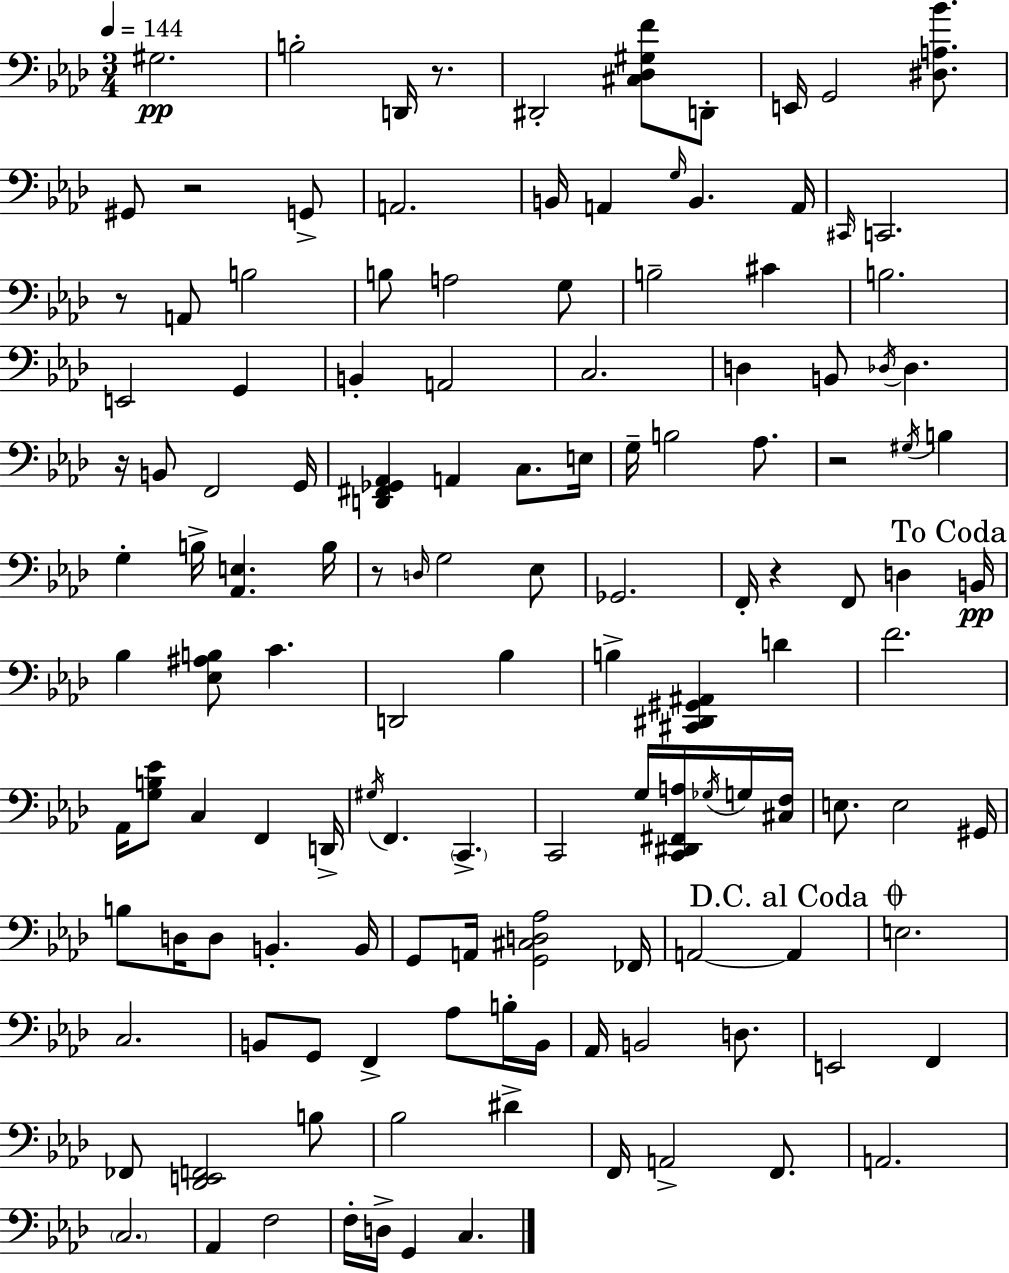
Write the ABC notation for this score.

X:1
T:
M:3/4
L:1/8
Q:1/4=144
K:Ab clef=bass
!pp!^G,6 | .=B,4 =D,,/2 z3/2 | .^D,,4 [^C,_D,^G,F] .=D,, | =E,,/2 G,,4 [^D,=A,B]3/2 |
^G,, z4 !accent!=G,, | =A,,6 | =B,,/2 =A,,2 {G,/2} =B,,3 =A,,/2 | {^C,,/2} =C,,6 |
z =A,, =B,4 | =B, =A,4 G, | !tenuto!=B,4 ^C2 | =B,6 |
=E,,4 G,,2 | .=B,,2 =A,,4 | C,6 | =D,2 =B,, {/_D,/2} _D,3 |
z/2 =B,, F,,4 G,,/2 | [=D,,^F,,_G,,A,,]2 =A,,2 C,3/2 =E,/2 | !tenuto!G,/2 =B,4 A,3/2 | z4 {/^G,/2} =B,2 |
.G,2 !accent!=B,/2 [A,,=E,]3 =B,/2 | z {=D,/2} G,4 E, | _G,,6 | .F,,/2 z2 F,, =D,2 !pp!=B,,/2 "^To Coda"|
B,2 [E,^A,=B,] C3 | =D,,4 B,2 | !accent!=B,2 [^C,,^D,,^G,,^A,,]2 =D2 | F6 |
A,,/2 [G,=B,E] C,2 F,,2 !accent!=D,,/2 | {/^G,/2} F,,3 !accent!C,,3 | C,,4 G,/2 [C,,^D,,^F,,=A,]/2 {/_G,/2} =G,/2 [^C,=F,]/2 | =E,3/2 =E,4 ^G,,/2 |
=B, =D,/2 =D, .=B,,3 =B,,/2 | G,, =A,,/2 [G,,^C,=D,_A,]4 _F,,/2 | =A,,4- =A,,2 "^D.C. al Coda"| !coda!=E,6 |
C,6 | =B,, G,, !accent!F,,2 A, .=B,/2 =B,,/2 | A,,/2 =B,,4 =D,3/2 | =E,,4 F,,2 |
_F,, [D,,=E,,=F,,]4 =B, | B,4 !accent!^D2 | F,,/2 !accent!=A,,4 F,,3/2 | =A,,6 |
C,6 | A,,2 F,4 | .F,/2 !accent!=D,/2 G,,2 C,3 |]